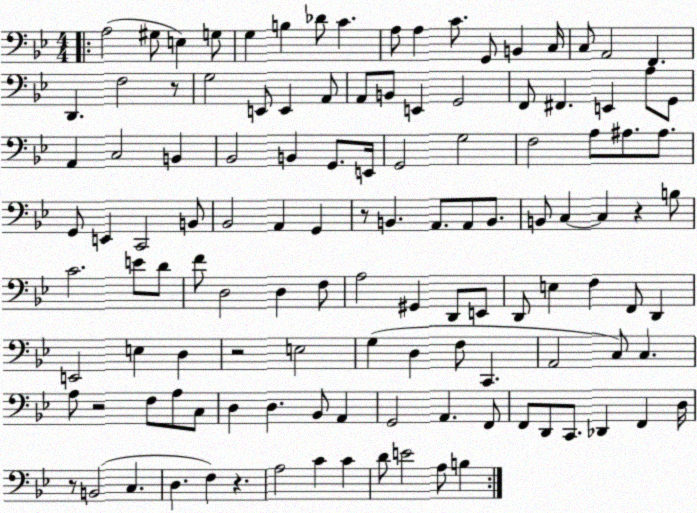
X:1
T:
M:4/4
L:1/8
K:Bb clef=bass
|: (A,4 ^G, =E,2) =G, | G,2 =B,2 _D C3 | A, A,2 C3/2 G,, =B,,2 C,/2 | C, A,,4 F,,3 |
D,,3 F,4 z | G,4 =E,, =E,,2 A,, | A,, =B,, =E,,2 G,,4 | F,, ^F,,3 =E,,2 A, G,, |
A,,2 C,4 =B,,2 | B,,4 =B,,2 G,,3/2 =E,,/2 | G,,4 G,4 | F,4 A, ^A,3/2 ^A,3/2 |
G,, =E,,2 C,,4 =B,, | B,,4 A,,2 G,,2 | z =B,,3 A,,3/2 A,, =B,,3/2 | =B,, C,2- C,2 z2 =B, |
C6 =E D | F D,4 D,2 F, | A,4 ^G,,2 D,, =E,, | D,, =E,2 F,2 F,, D,,2 |
=E,,4 =E,2 D,2 | z4 =E,4 | (G,2 D,2 F, C,,3 | A,,4 C,) C,3 |
A, z4 F, A, C, | D,2 D,3 B,, A,,2 | G,,4 A,,3 F,, | F,, D,, C,,3/2 _D,,2 F,,2 =D,/2 |
z (=B,,4 C,3 | D,3 F,2) z3 | A,4 C2 C2 | D =E4 A, =B,2 :|